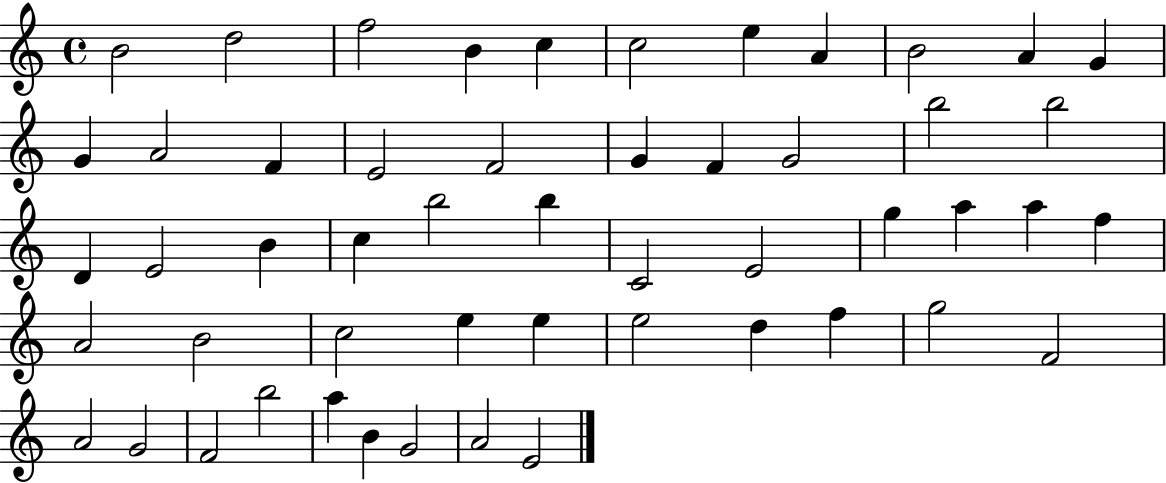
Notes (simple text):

B4/h D5/h F5/h B4/q C5/q C5/h E5/q A4/q B4/h A4/q G4/q G4/q A4/h F4/q E4/h F4/h G4/q F4/q G4/h B5/h B5/h D4/q E4/h B4/q C5/q B5/h B5/q C4/h E4/h G5/q A5/q A5/q F5/q A4/h B4/h C5/h E5/q E5/q E5/h D5/q F5/q G5/h F4/h A4/h G4/h F4/h B5/h A5/q B4/q G4/h A4/h E4/h